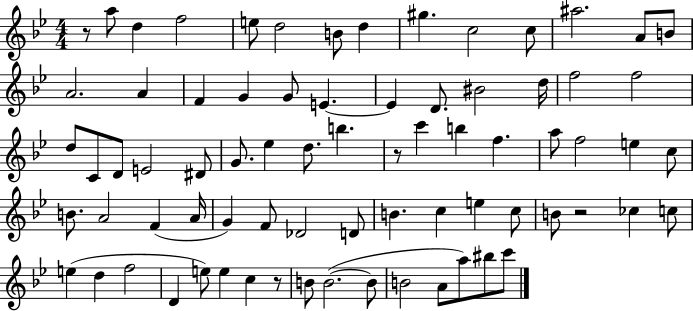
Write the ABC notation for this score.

X:1
T:
M:4/4
L:1/8
K:Bb
z a d2 f4 | =e d4 =B d2 | ^g3 c4 c | ^a6 =A =B |
A6 A2 | F2 G2 G =E3- | =E2 D3/2 ^B4 d/2 | f4 f4 |
d C D =E4 ^D | G3/2 e2 d3/2 =b3 | z c'2 =b2 f3 | a f4 =e2 c |
=B3/2 A4 (F2 A/2 | G2) F _D4 =D | =B3 c2 =e2 c | =B z4 _c2 =c |
(=e2 d2 f4 | D2 =e) =e2 c2 z | =B (=B6- =B | =B4 A a) ^b c' |]